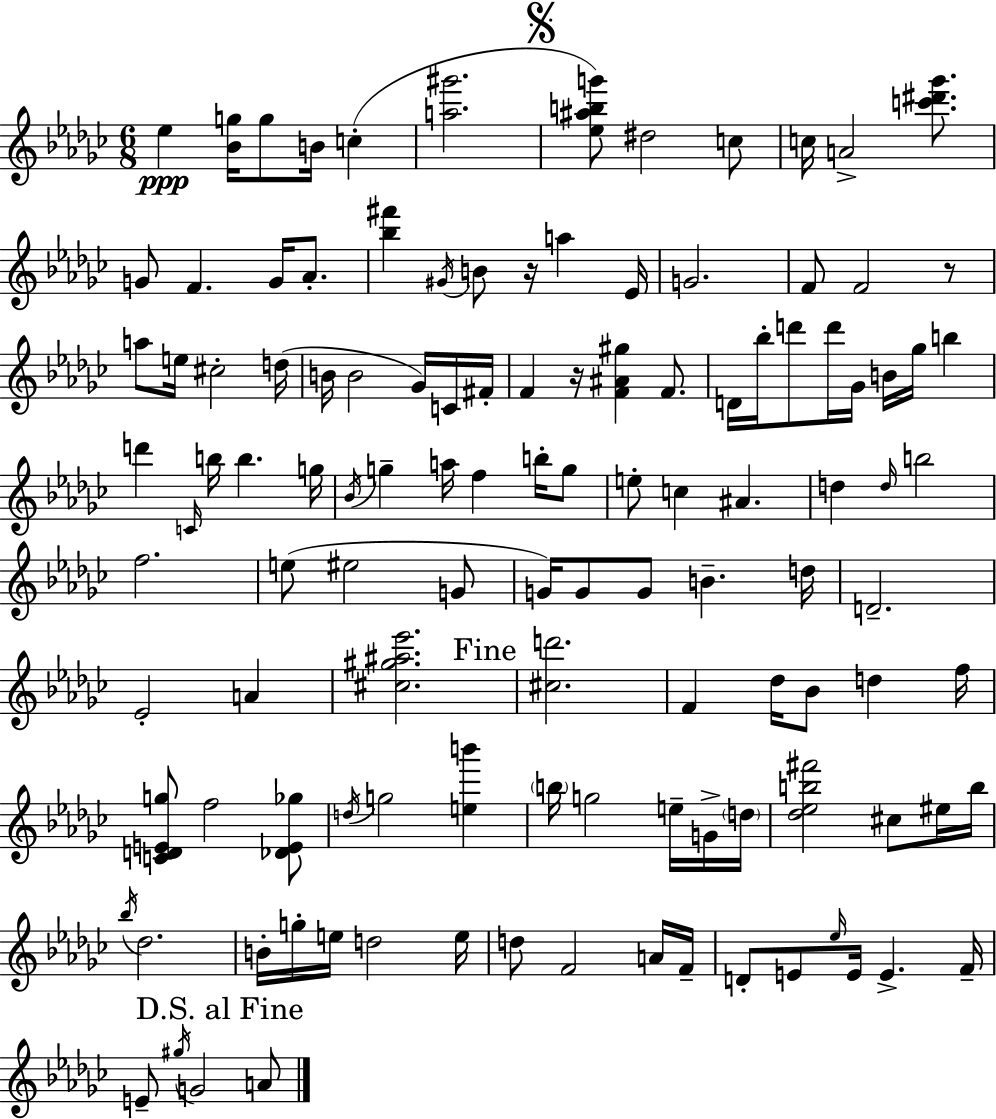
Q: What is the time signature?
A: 6/8